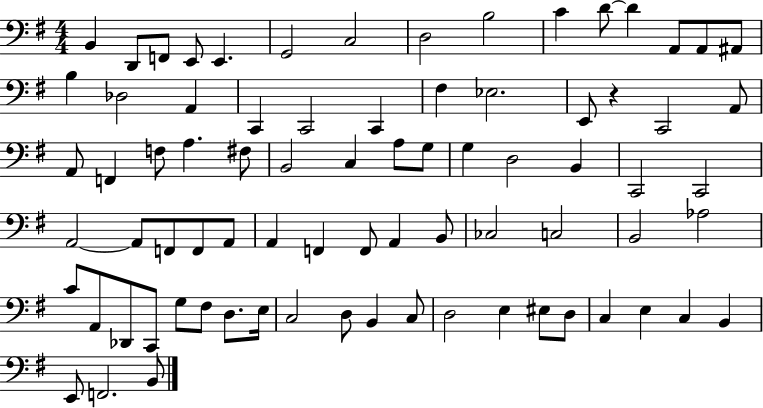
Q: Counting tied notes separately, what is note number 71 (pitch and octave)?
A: C3